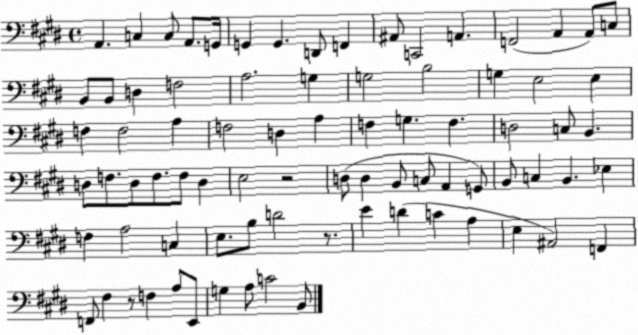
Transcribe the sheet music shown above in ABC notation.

X:1
T:
M:C
L:1/8
K:E clef=bass
A,,3 =C,2 =C, A,,3/2 =G,,/2 | =G,,2 =G,,3 =D,, =F,,2 | ^A,, =C,,4 =A,,3 | (=F,,4 A,,2 A,,) =C, |
B,, B,, =D,2 =F,4 | A,6 =G,2 | =G,4 B,4 | =G,2 E,4 E,2 |
=F,2 =F,4 A,2 | =F,4 =D,2 A,2 | =F,2 =G,3 =F,3 | =D,4 =C, B,,3 |
=D, =F,3/2 =D, =F,3/2 =F, =D,2 | E,4 z4 | (=D, =D,2 B,, =C, A,,2 =G,,) | B,, =C,2 B,,3 _E,2 |
=F,2 A,4 =C,2 | E,3/2 B, =D4 z3/2 | E2 (=D2 =C2 A,2 | E,2 ^A,,4) =F,,2 |
=F,, ^F,2 z =F,2 A, E,, | =G,2 A, =C4 B,, |]